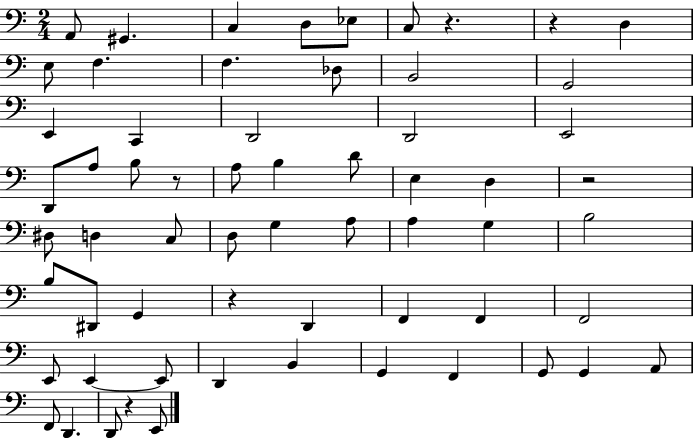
{
  \clef bass
  \numericTimeSignature
  \time 2/4
  \key c \major
  a,8 gis,4. | c4 d8 ees8 | c8 r4. | r4 d4 | \break e8 f4. | f4. des8 | b,2 | g,2 | \break e,4 c,4 | d,2 | d,2 | e,2 | \break d,8 a8 b8 r8 | a8 b4 d'8 | e4 d4 | r2 | \break dis8 d4 c8 | d8 g4 a8 | a4 g4 | b2 | \break b8 dis,8 g,4 | r4 d,4 | f,4 f,4 | f,2 | \break e,8 e,4~ e,8 | d,4 b,4 | g,4 f,4 | g,8 g,4 a,8 | \break f,8 d,4. | d,8 r4 e,8 | \bar "|."
}